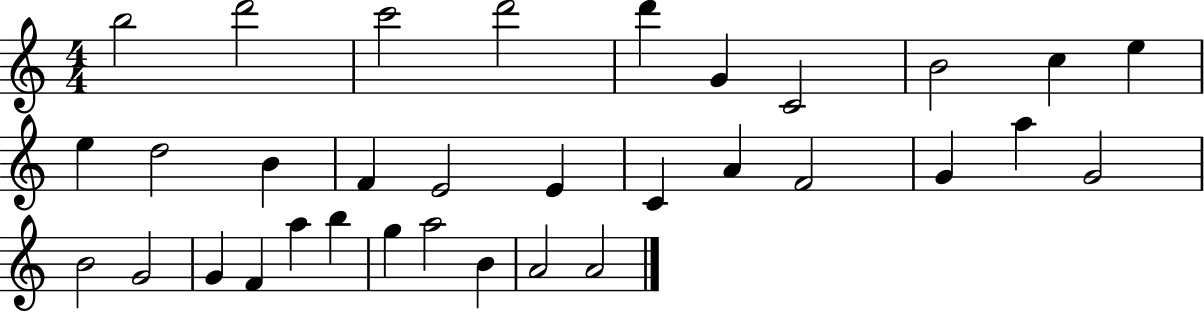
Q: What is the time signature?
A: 4/4